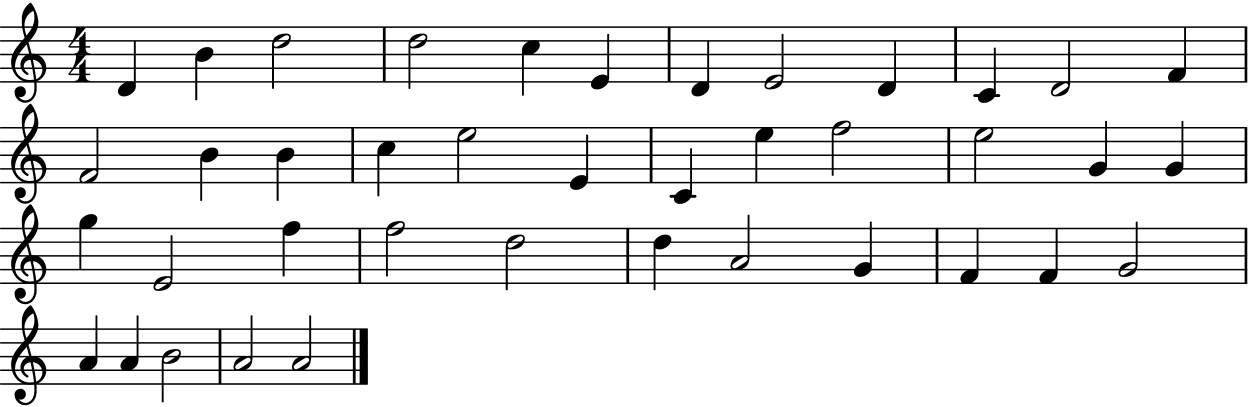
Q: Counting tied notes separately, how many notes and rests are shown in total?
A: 40